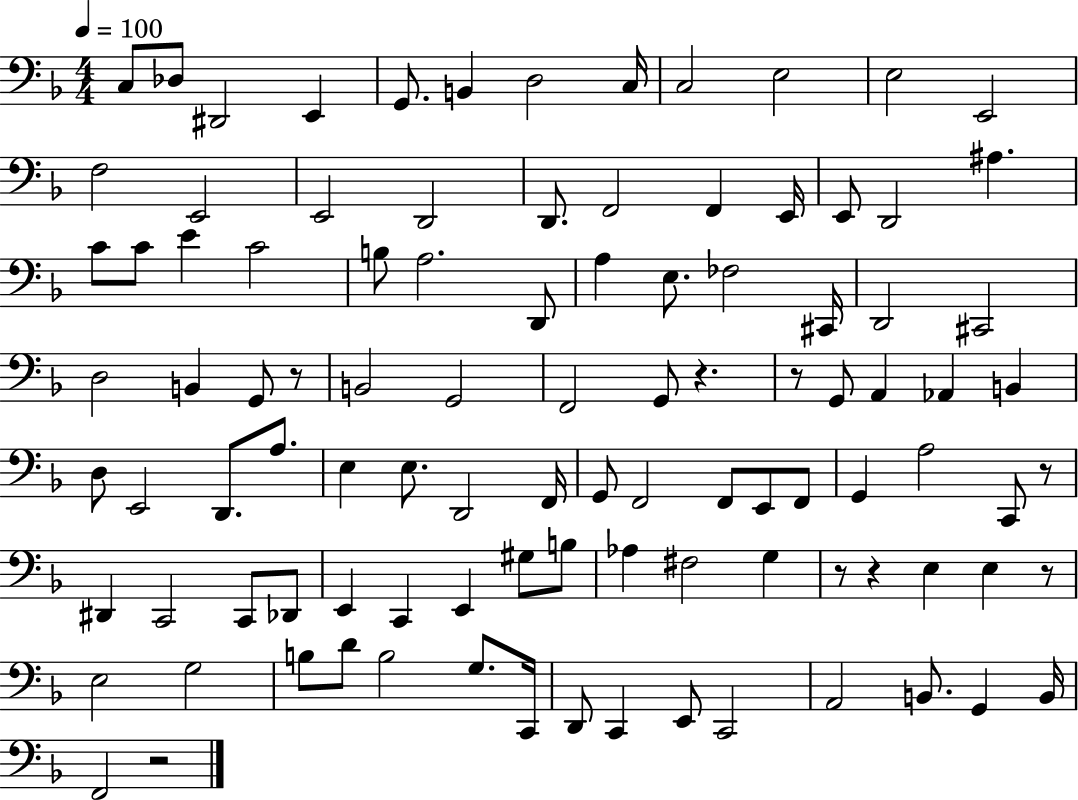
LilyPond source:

{
  \clef bass
  \numericTimeSignature
  \time 4/4
  \key f \major
  \tempo 4 = 100
  c8 des8 dis,2 e,4 | g,8. b,4 d2 c16 | c2 e2 | e2 e,2 | \break f2 e,2 | e,2 d,2 | d,8. f,2 f,4 e,16 | e,8 d,2 ais4. | \break c'8 c'8 e'4 c'2 | b8 a2. d,8 | a4 e8. fes2 cis,16 | d,2 cis,2 | \break d2 b,4 g,8 r8 | b,2 g,2 | f,2 g,8 r4. | r8 g,8 a,4 aes,4 b,4 | \break d8 e,2 d,8. a8. | e4 e8. d,2 f,16 | g,8 f,2 f,8 e,8 f,8 | g,4 a2 c,8 r8 | \break dis,4 c,2 c,8 des,8 | e,4 c,4 e,4 gis8 b8 | aes4 fis2 g4 | r8 r4 e4 e4 r8 | \break e2 g2 | b8 d'8 b2 g8. c,16 | d,8 c,4 e,8 c,2 | a,2 b,8. g,4 b,16 | \break f,2 r2 | \bar "|."
}